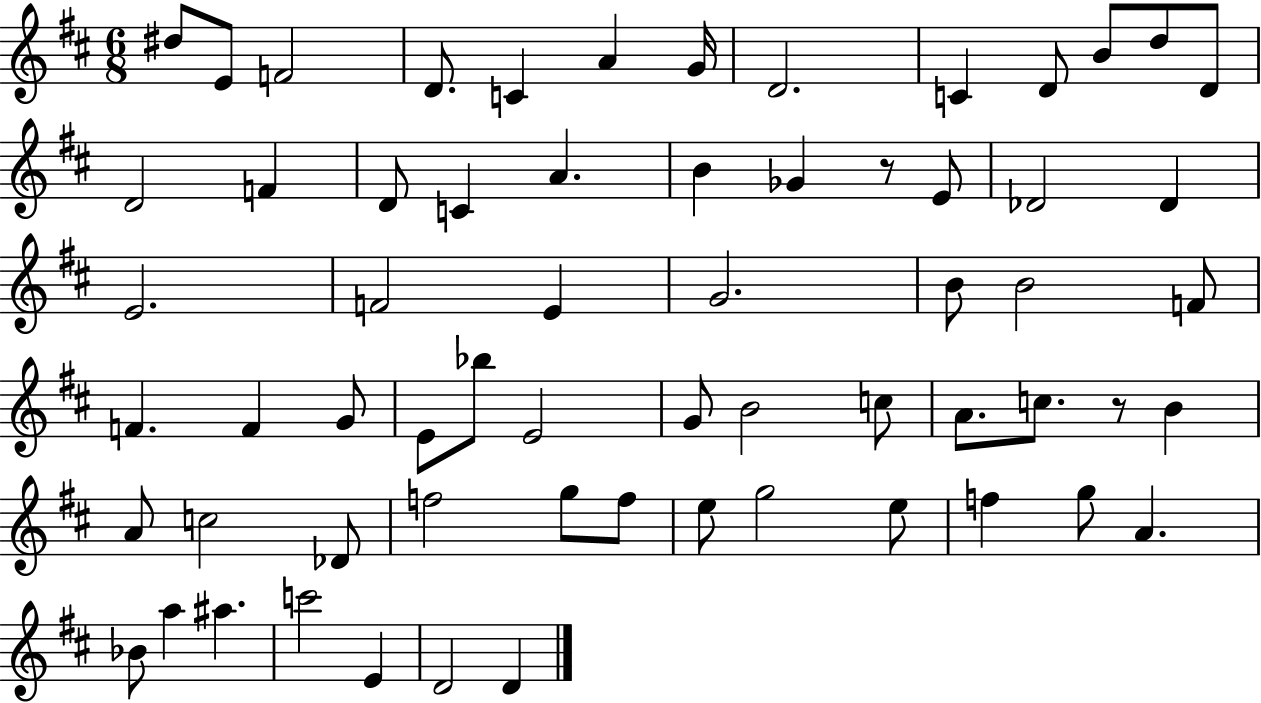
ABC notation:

X:1
T:
M:6/8
L:1/8
K:D
^d E =F4 | D3/2 =C2 A2 G/2 | D6 | =C2 D B d D |
D4 =F2 | D =C2 A3 | B2 _G2 z E | _D4 _D2 |
E6 | =F4 E2 | G6 | B B4 =F |
=F3 =F2 G | E _b E4 | G B4 =c | A3/2 =c3/2 z B2 |
A =c4 _D | =f4 g =f | e g4 e | =f2 g A3 |
_B a2 ^a3 | =c'4 E2 | D4 D2 |]